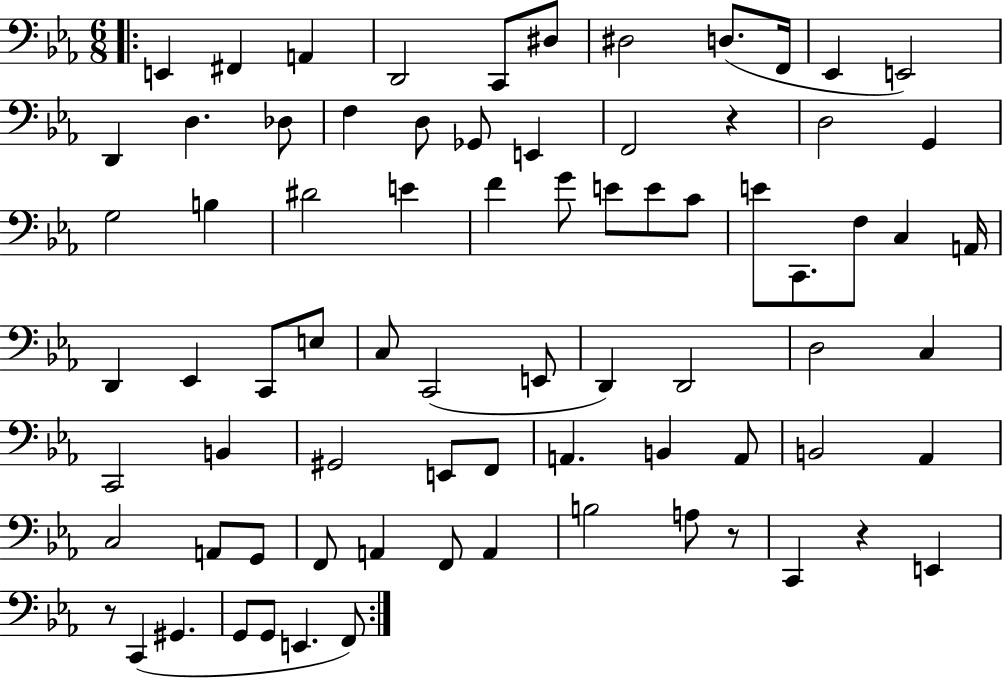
{
  \clef bass
  \numericTimeSignature
  \time 6/8
  \key ees \major
  \repeat volta 2 { \bar ".|:" e,4 fis,4 a,4 | d,2 c,8 dis8 | dis2 d8.( f,16 | ees,4 e,2) | \break d,4 d4. des8 | f4 d8 ges,8 e,4 | f,2 r4 | d2 g,4 | \break g2 b4 | dis'2 e'4 | f'4 g'8 e'8 e'8 c'8 | e'8 c,8. f8 c4 a,16 | \break d,4 ees,4 c,8 e8 | c8 c,2( e,8 | d,4) d,2 | d2 c4 | \break c,2 b,4 | gis,2 e,8 f,8 | a,4. b,4 a,8 | b,2 aes,4 | \break c2 a,8 g,8 | f,8 a,4 f,8 a,4 | b2 a8 r8 | c,4 r4 e,4 | \break r8 c,4( gis,4. | g,8 g,8 e,4. f,8) | }
}